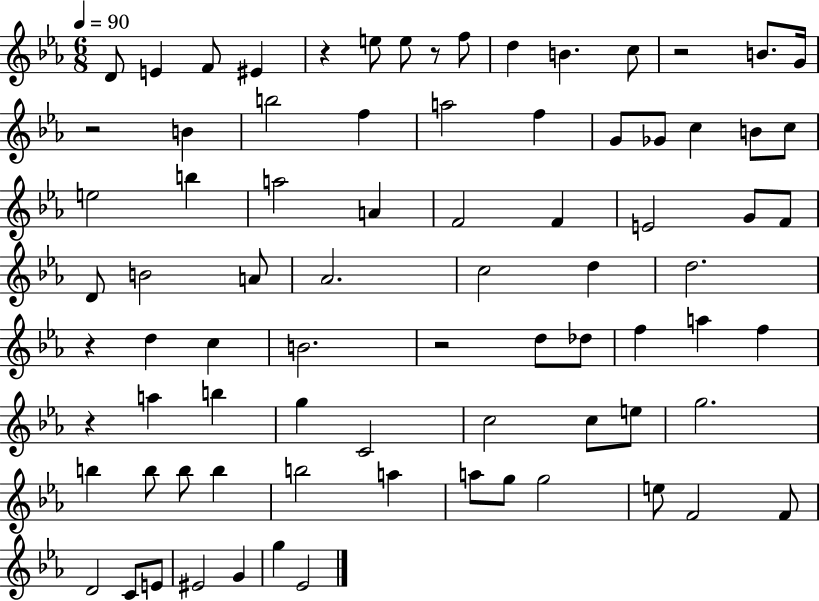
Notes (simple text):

D4/e E4/q F4/e E#4/q R/q E5/e E5/e R/e F5/e D5/q B4/q. C5/e R/h B4/e. G4/s R/h B4/q B5/h F5/q A5/h F5/q G4/e Gb4/e C5/q B4/e C5/e E5/h B5/q A5/h A4/q F4/h F4/q E4/h G4/e F4/e D4/e B4/h A4/e Ab4/h. C5/h D5/q D5/h. R/q D5/q C5/q B4/h. R/h D5/e Db5/e F5/q A5/q F5/q R/q A5/q B5/q G5/q C4/h C5/h C5/e E5/e G5/h. B5/q B5/e B5/e B5/q B5/h A5/q A5/e G5/e G5/h E5/e F4/h F4/e D4/h C4/e E4/e E#4/h G4/q G5/q Eb4/h